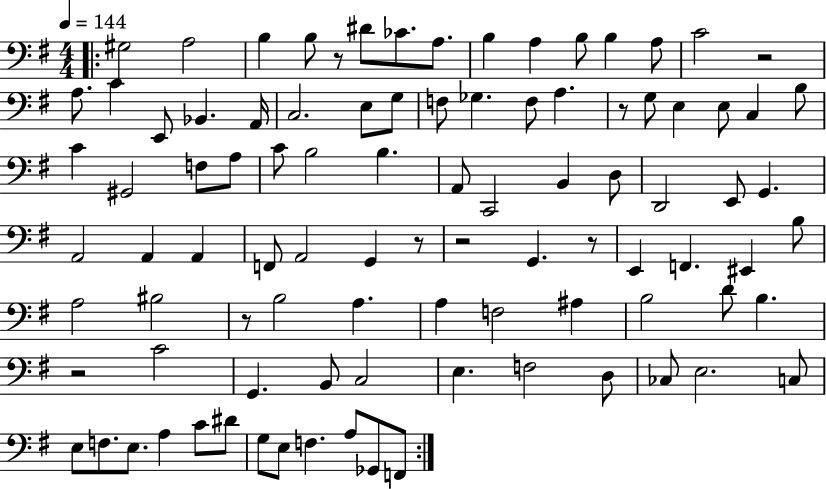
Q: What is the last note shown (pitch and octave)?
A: F2